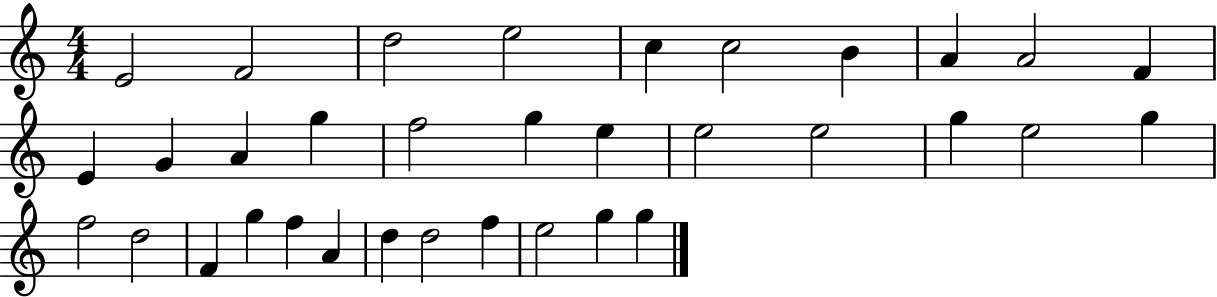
E4/h F4/h D5/h E5/h C5/q C5/h B4/q A4/q A4/h F4/q E4/q G4/q A4/q G5/q F5/h G5/q E5/q E5/h E5/h G5/q E5/h G5/q F5/h D5/h F4/q G5/q F5/q A4/q D5/q D5/h F5/q E5/h G5/q G5/q